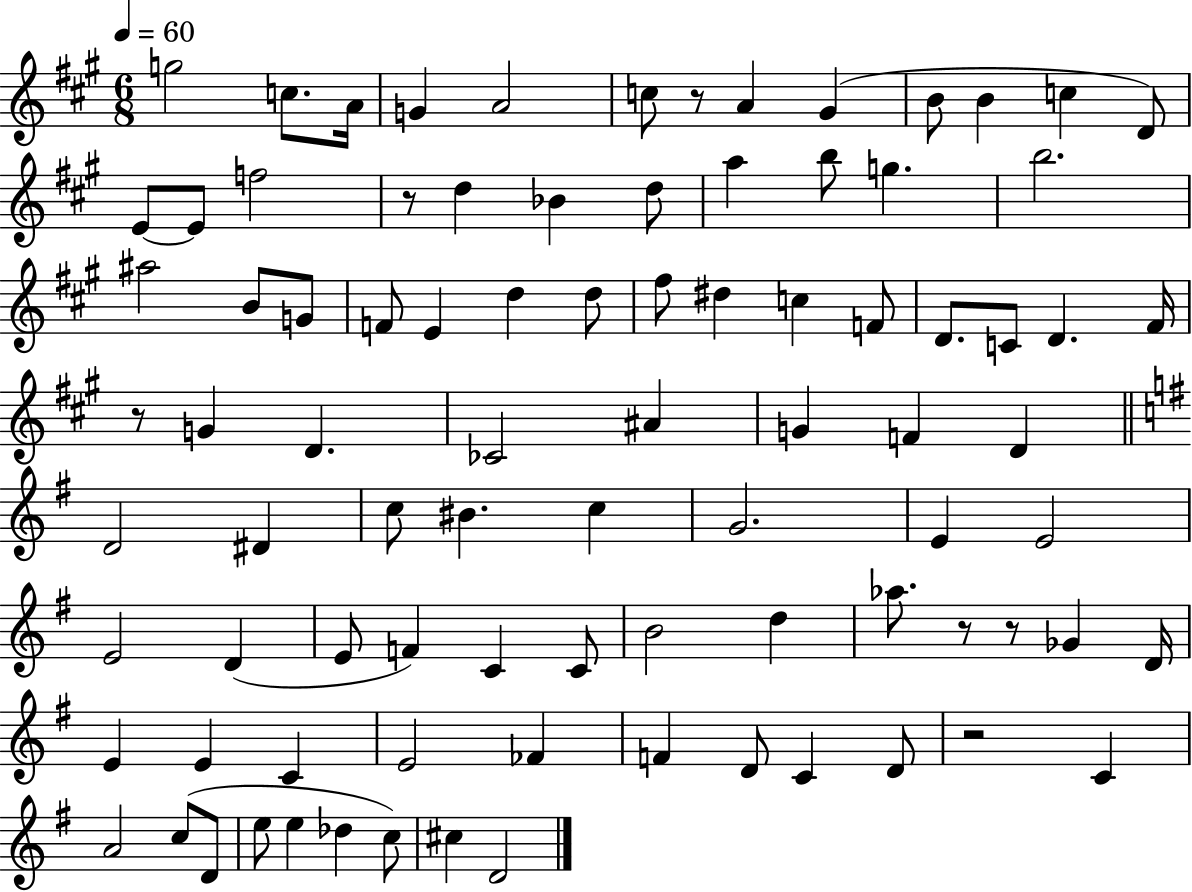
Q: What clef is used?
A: treble